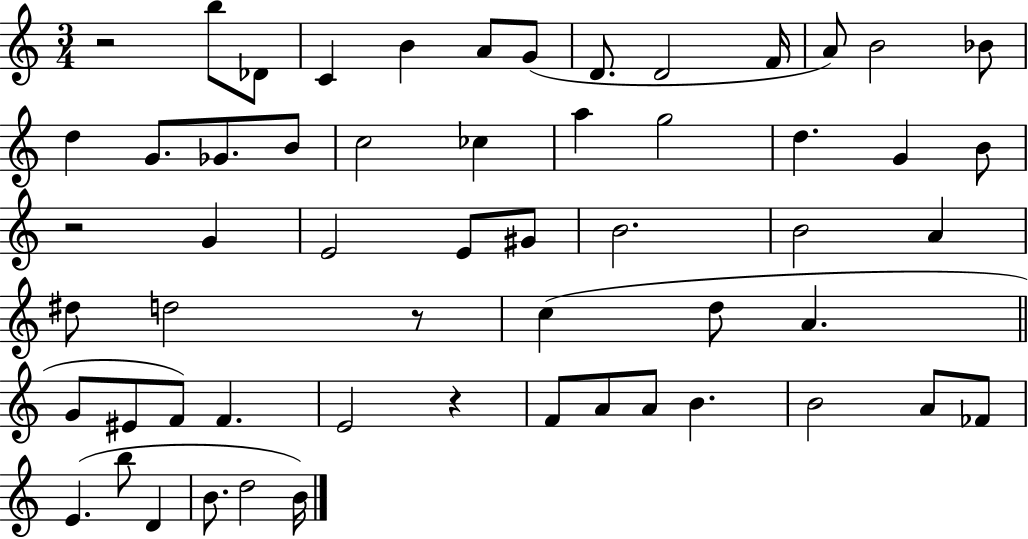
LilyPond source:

{
  \clef treble
  \numericTimeSignature
  \time 3/4
  \key c \major
  r2 b''8 des'8 | c'4 b'4 a'8 g'8( | d'8. d'2 f'16 | a'8) b'2 bes'8 | \break d''4 g'8. ges'8. b'8 | c''2 ces''4 | a''4 g''2 | d''4. g'4 b'8 | \break r2 g'4 | e'2 e'8 gis'8 | b'2. | b'2 a'4 | \break dis''8 d''2 r8 | c''4( d''8 a'4. | \bar "||" \break \key a \minor g'8 eis'8 f'8) f'4. | e'2 r4 | f'8 a'8 a'8 b'4. | b'2 a'8 fes'8 | \break e'4.( b''8 d'4 | b'8. d''2 b'16) | \bar "|."
}